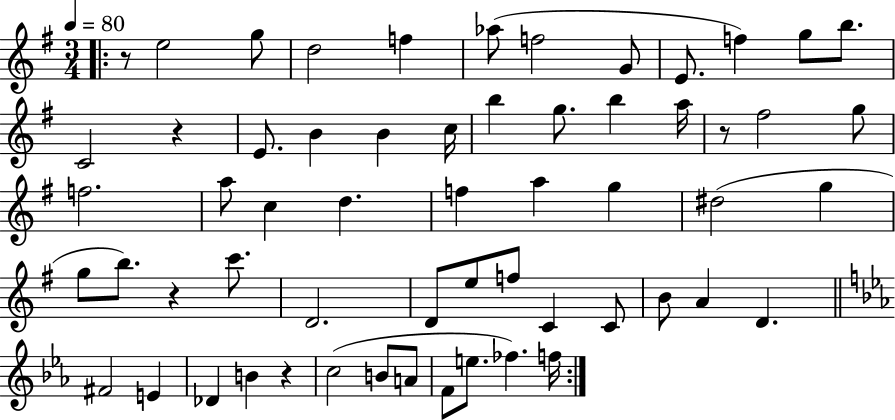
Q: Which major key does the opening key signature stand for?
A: G major